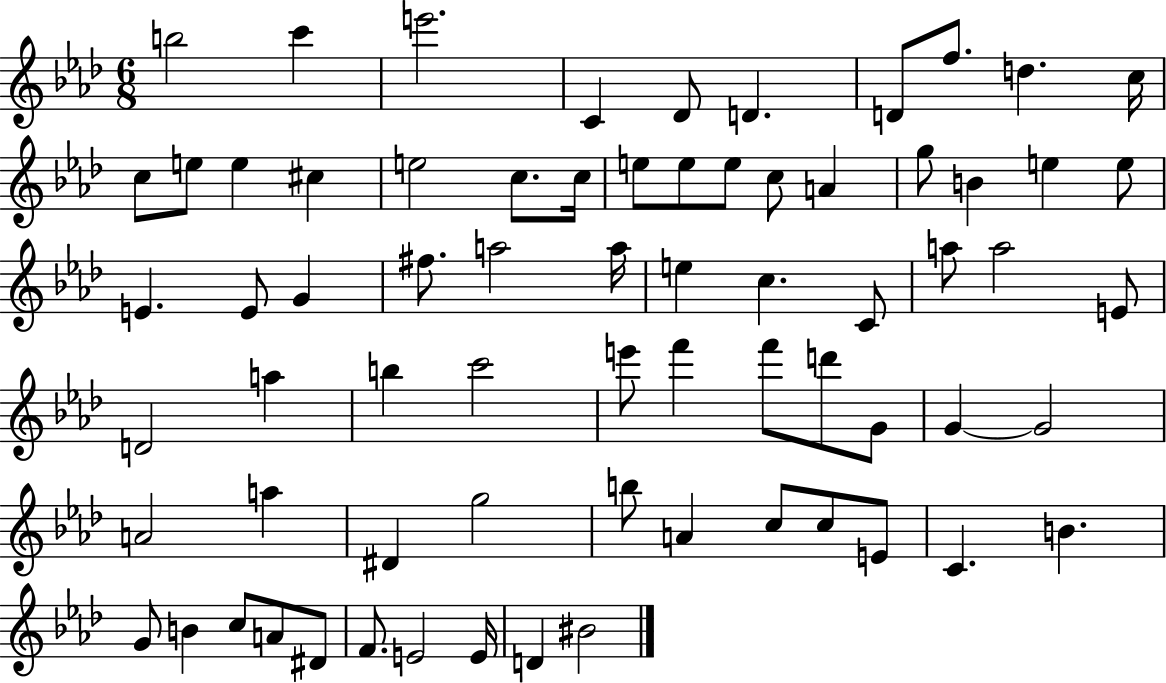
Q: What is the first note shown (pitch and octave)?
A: B5